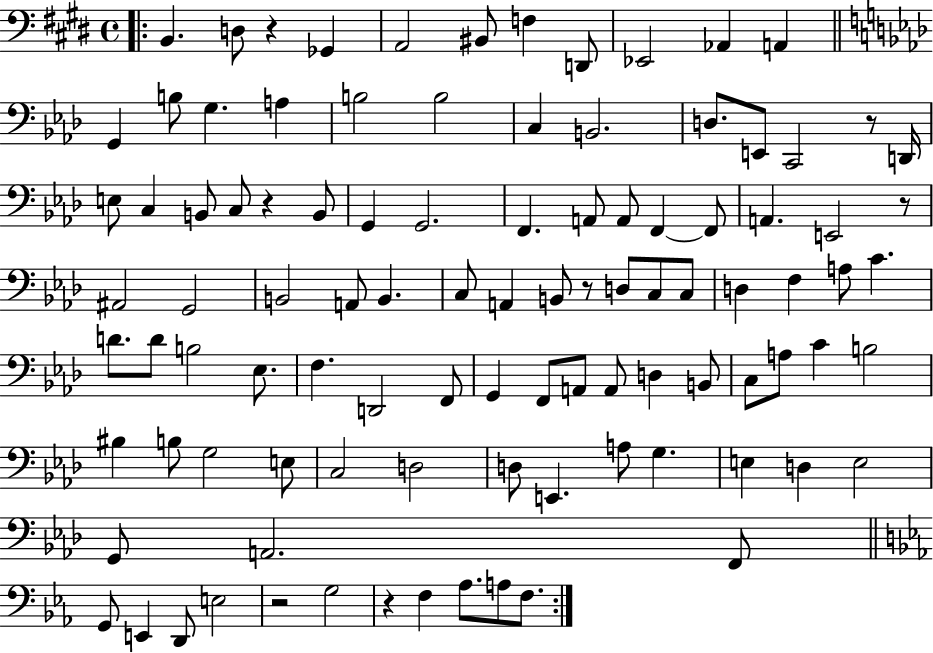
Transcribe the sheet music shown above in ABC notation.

X:1
T:
M:C
L:1/8
K:E clef=bass
|: B,,3 =D, z2 _G,,2 | A,,4 ^B,, =F,2 =D,, | _E,,4 _A,,2 =A,,2 ||
K:Fm clef=bass
G,,2 =B, G,3 =A,2 | =B,4 =B,4 | C,2 =B,,6 | =D,3/2 =E,, C,,4 z =D,,/2 |
=E, C,2 =B,, C, z2 =B,, | G,,2 G,,6 | F,,3 =A,, =A,, F,,2- F,, | =A,,3 =E,,4 z |
^A,,4 G,,4 | =B,,4 =A,, =B,,3 | C, =A,,2 =B,, z =D, C, C, | =D,2 F,2 =A, C3 |
=D3/2 =D =B,4 E,3/2 | F,3 =D,,4 F,, | G,,2 F,, =A,, =A,, =D,2 =B,, | C, =A, C2 =B,4 |
^B,2 =B, G,4 =E, | C,4 =D,4 | =D, =E,,3 =A, G,3 | =E,2 =D,2 =E,4 |
G,, =A,,6 F,, ||
K:Cm clef=bass
G,, =E,,2 D,, =E,4 | z4 G,4 | z2 F,2 A,3/2 =A, F,3/2 :|